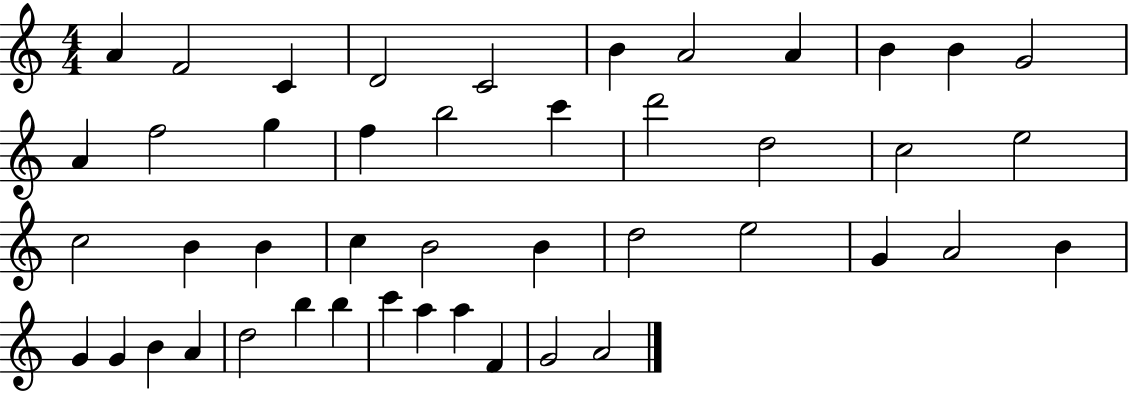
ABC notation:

X:1
T:
M:4/4
L:1/8
K:C
A2 F4 C2 | D4 C4 | B2 A4 A2 | B2 B2 G4 |
A2 f4 g2 | f2 b4 c'2 | d'4 d4 | c4 e4 |
c4 B2 B2 | c2 B4 B2 | d4 e4 | G2 A4 B2 |
G2 G2 B2 A2 | d4 b2 b2 | c'2 a2 a2 F2 | G4 A4 |]